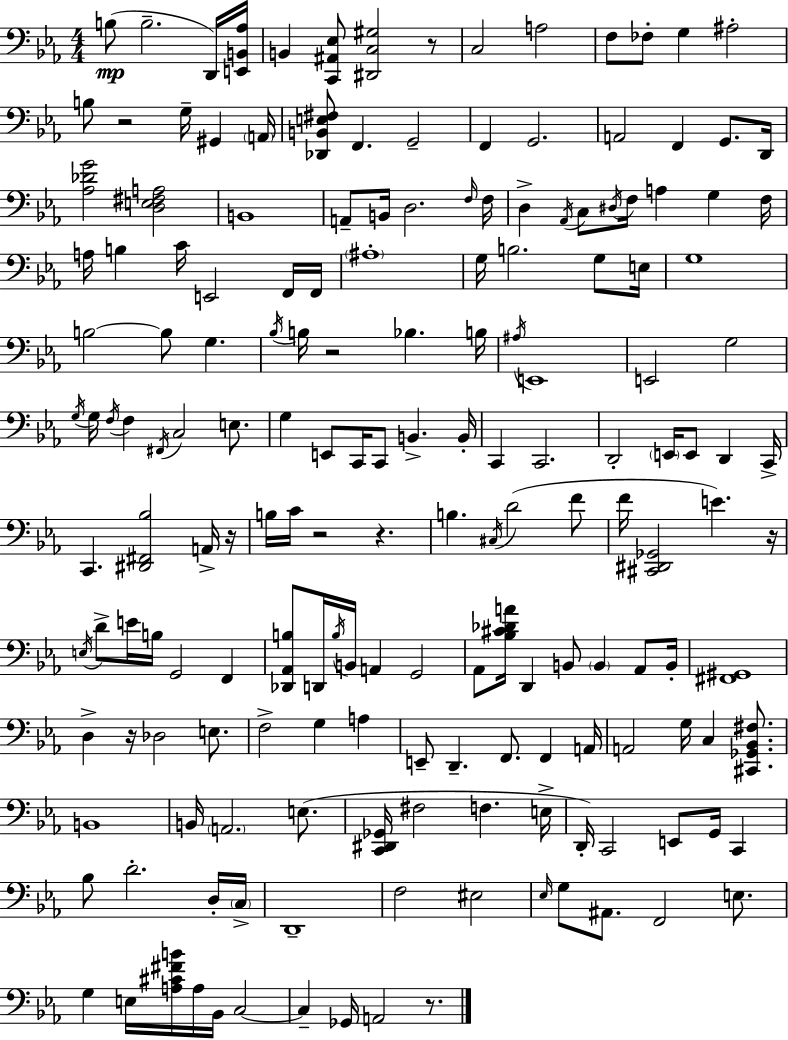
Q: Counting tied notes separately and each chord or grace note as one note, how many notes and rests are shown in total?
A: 175